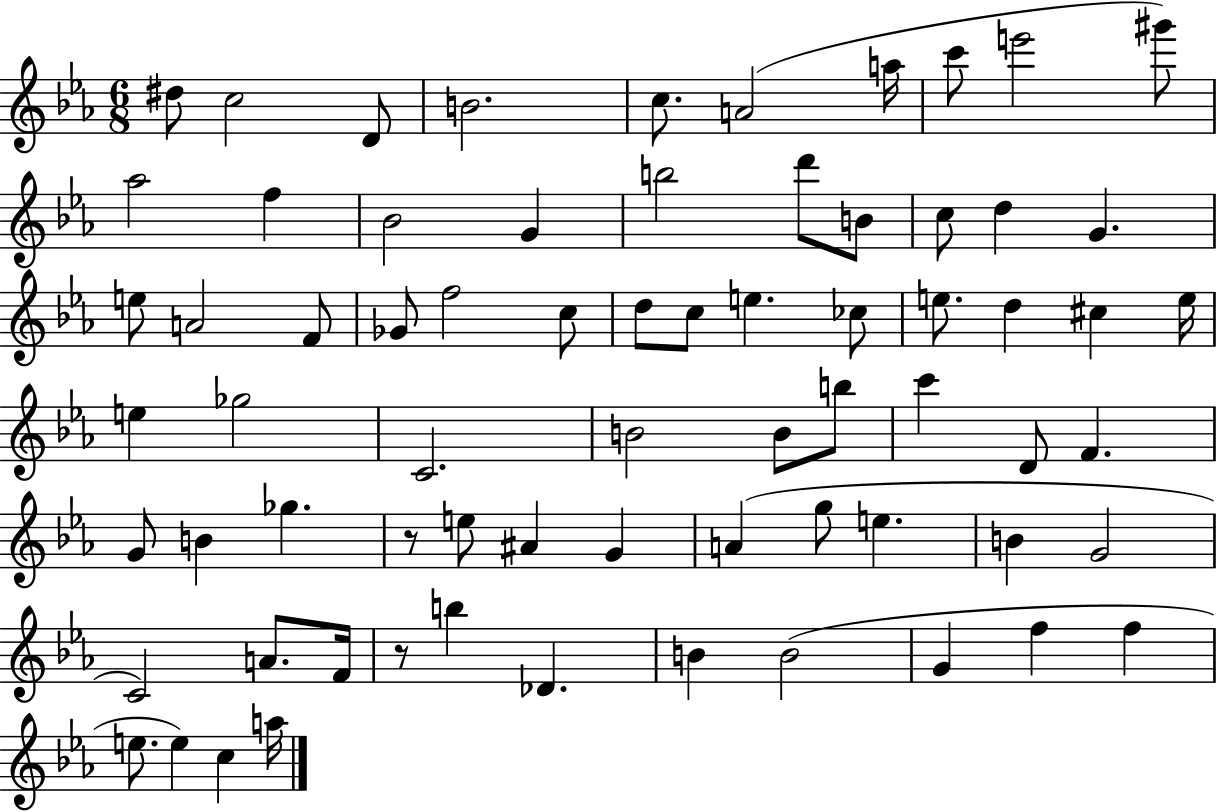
{
  \clef treble
  \numericTimeSignature
  \time 6/8
  \key ees \major
  dis''8 c''2 d'8 | b'2. | c''8. a'2( a''16 | c'''8 e'''2 gis'''8) | \break aes''2 f''4 | bes'2 g'4 | b''2 d'''8 b'8 | c''8 d''4 g'4. | \break e''8 a'2 f'8 | ges'8 f''2 c''8 | d''8 c''8 e''4. ces''8 | e''8. d''4 cis''4 e''16 | \break e''4 ges''2 | c'2. | b'2 b'8 b''8 | c'''4 d'8 f'4. | \break g'8 b'4 ges''4. | r8 e''8 ais'4 g'4 | a'4( g''8 e''4. | b'4 g'2 | \break c'2) a'8. f'16 | r8 b''4 des'4. | b'4 b'2( | g'4 f''4 f''4 | \break e''8. e''4) c''4 a''16 | \bar "|."
}